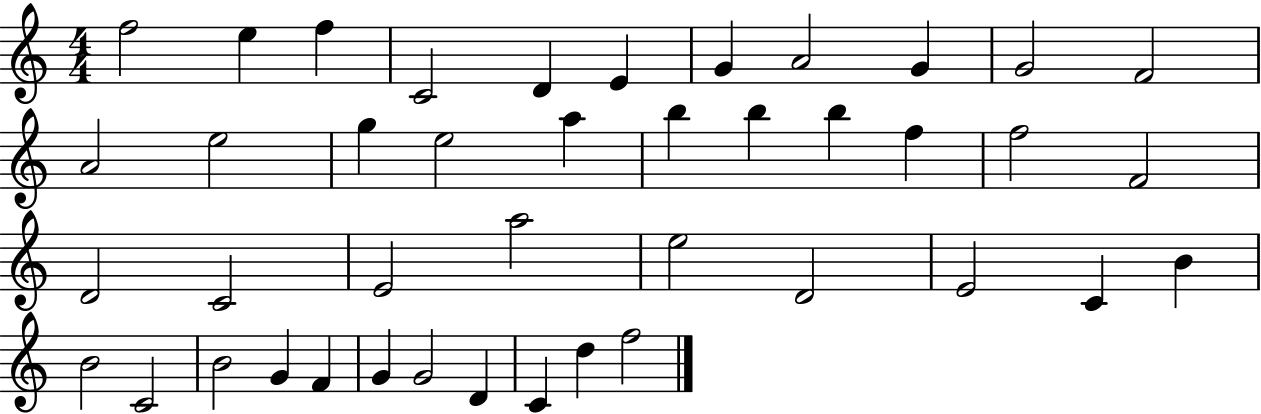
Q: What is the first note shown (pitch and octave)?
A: F5